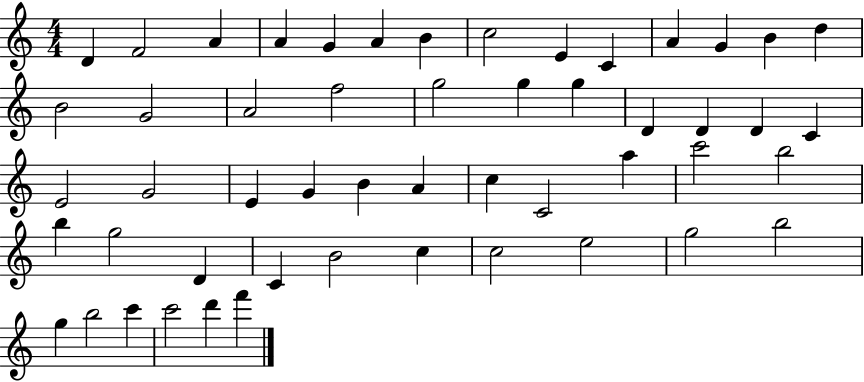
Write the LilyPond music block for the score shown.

{
  \clef treble
  \numericTimeSignature
  \time 4/4
  \key c \major
  d'4 f'2 a'4 | a'4 g'4 a'4 b'4 | c''2 e'4 c'4 | a'4 g'4 b'4 d''4 | \break b'2 g'2 | a'2 f''2 | g''2 g''4 g''4 | d'4 d'4 d'4 c'4 | \break e'2 g'2 | e'4 g'4 b'4 a'4 | c''4 c'2 a''4 | c'''2 b''2 | \break b''4 g''2 d'4 | c'4 b'2 c''4 | c''2 e''2 | g''2 b''2 | \break g''4 b''2 c'''4 | c'''2 d'''4 f'''4 | \bar "|."
}